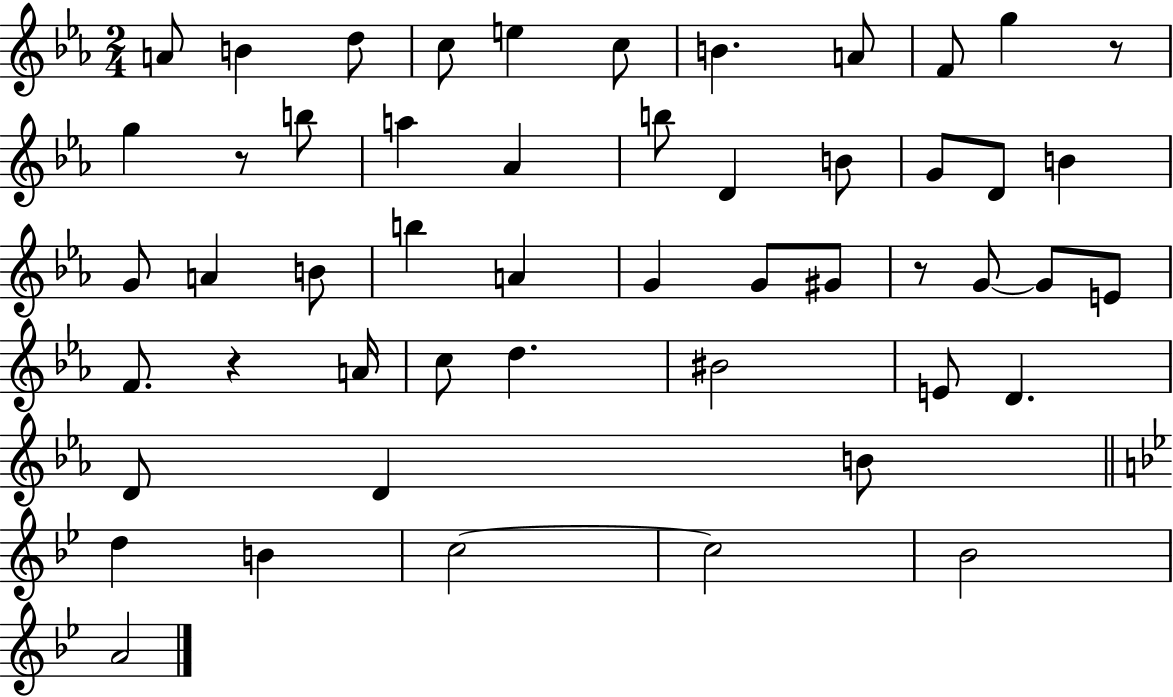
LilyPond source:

{
  \clef treble
  \numericTimeSignature
  \time 2/4
  \key ees \major
  a'8 b'4 d''8 | c''8 e''4 c''8 | b'4. a'8 | f'8 g''4 r8 | \break g''4 r8 b''8 | a''4 aes'4 | b''8 d'4 b'8 | g'8 d'8 b'4 | \break g'8 a'4 b'8 | b''4 a'4 | g'4 g'8 gis'8 | r8 g'8~ g'8 e'8 | \break f'8. r4 a'16 | c''8 d''4. | bis'2 | e'8 d'4. | \break d'8 d'4 b'8 | \bar "||" \break \key bes \major d''4 b'4 | c''2~ | c''2 | bes'2 | \break a'2 | \bar "|."
}